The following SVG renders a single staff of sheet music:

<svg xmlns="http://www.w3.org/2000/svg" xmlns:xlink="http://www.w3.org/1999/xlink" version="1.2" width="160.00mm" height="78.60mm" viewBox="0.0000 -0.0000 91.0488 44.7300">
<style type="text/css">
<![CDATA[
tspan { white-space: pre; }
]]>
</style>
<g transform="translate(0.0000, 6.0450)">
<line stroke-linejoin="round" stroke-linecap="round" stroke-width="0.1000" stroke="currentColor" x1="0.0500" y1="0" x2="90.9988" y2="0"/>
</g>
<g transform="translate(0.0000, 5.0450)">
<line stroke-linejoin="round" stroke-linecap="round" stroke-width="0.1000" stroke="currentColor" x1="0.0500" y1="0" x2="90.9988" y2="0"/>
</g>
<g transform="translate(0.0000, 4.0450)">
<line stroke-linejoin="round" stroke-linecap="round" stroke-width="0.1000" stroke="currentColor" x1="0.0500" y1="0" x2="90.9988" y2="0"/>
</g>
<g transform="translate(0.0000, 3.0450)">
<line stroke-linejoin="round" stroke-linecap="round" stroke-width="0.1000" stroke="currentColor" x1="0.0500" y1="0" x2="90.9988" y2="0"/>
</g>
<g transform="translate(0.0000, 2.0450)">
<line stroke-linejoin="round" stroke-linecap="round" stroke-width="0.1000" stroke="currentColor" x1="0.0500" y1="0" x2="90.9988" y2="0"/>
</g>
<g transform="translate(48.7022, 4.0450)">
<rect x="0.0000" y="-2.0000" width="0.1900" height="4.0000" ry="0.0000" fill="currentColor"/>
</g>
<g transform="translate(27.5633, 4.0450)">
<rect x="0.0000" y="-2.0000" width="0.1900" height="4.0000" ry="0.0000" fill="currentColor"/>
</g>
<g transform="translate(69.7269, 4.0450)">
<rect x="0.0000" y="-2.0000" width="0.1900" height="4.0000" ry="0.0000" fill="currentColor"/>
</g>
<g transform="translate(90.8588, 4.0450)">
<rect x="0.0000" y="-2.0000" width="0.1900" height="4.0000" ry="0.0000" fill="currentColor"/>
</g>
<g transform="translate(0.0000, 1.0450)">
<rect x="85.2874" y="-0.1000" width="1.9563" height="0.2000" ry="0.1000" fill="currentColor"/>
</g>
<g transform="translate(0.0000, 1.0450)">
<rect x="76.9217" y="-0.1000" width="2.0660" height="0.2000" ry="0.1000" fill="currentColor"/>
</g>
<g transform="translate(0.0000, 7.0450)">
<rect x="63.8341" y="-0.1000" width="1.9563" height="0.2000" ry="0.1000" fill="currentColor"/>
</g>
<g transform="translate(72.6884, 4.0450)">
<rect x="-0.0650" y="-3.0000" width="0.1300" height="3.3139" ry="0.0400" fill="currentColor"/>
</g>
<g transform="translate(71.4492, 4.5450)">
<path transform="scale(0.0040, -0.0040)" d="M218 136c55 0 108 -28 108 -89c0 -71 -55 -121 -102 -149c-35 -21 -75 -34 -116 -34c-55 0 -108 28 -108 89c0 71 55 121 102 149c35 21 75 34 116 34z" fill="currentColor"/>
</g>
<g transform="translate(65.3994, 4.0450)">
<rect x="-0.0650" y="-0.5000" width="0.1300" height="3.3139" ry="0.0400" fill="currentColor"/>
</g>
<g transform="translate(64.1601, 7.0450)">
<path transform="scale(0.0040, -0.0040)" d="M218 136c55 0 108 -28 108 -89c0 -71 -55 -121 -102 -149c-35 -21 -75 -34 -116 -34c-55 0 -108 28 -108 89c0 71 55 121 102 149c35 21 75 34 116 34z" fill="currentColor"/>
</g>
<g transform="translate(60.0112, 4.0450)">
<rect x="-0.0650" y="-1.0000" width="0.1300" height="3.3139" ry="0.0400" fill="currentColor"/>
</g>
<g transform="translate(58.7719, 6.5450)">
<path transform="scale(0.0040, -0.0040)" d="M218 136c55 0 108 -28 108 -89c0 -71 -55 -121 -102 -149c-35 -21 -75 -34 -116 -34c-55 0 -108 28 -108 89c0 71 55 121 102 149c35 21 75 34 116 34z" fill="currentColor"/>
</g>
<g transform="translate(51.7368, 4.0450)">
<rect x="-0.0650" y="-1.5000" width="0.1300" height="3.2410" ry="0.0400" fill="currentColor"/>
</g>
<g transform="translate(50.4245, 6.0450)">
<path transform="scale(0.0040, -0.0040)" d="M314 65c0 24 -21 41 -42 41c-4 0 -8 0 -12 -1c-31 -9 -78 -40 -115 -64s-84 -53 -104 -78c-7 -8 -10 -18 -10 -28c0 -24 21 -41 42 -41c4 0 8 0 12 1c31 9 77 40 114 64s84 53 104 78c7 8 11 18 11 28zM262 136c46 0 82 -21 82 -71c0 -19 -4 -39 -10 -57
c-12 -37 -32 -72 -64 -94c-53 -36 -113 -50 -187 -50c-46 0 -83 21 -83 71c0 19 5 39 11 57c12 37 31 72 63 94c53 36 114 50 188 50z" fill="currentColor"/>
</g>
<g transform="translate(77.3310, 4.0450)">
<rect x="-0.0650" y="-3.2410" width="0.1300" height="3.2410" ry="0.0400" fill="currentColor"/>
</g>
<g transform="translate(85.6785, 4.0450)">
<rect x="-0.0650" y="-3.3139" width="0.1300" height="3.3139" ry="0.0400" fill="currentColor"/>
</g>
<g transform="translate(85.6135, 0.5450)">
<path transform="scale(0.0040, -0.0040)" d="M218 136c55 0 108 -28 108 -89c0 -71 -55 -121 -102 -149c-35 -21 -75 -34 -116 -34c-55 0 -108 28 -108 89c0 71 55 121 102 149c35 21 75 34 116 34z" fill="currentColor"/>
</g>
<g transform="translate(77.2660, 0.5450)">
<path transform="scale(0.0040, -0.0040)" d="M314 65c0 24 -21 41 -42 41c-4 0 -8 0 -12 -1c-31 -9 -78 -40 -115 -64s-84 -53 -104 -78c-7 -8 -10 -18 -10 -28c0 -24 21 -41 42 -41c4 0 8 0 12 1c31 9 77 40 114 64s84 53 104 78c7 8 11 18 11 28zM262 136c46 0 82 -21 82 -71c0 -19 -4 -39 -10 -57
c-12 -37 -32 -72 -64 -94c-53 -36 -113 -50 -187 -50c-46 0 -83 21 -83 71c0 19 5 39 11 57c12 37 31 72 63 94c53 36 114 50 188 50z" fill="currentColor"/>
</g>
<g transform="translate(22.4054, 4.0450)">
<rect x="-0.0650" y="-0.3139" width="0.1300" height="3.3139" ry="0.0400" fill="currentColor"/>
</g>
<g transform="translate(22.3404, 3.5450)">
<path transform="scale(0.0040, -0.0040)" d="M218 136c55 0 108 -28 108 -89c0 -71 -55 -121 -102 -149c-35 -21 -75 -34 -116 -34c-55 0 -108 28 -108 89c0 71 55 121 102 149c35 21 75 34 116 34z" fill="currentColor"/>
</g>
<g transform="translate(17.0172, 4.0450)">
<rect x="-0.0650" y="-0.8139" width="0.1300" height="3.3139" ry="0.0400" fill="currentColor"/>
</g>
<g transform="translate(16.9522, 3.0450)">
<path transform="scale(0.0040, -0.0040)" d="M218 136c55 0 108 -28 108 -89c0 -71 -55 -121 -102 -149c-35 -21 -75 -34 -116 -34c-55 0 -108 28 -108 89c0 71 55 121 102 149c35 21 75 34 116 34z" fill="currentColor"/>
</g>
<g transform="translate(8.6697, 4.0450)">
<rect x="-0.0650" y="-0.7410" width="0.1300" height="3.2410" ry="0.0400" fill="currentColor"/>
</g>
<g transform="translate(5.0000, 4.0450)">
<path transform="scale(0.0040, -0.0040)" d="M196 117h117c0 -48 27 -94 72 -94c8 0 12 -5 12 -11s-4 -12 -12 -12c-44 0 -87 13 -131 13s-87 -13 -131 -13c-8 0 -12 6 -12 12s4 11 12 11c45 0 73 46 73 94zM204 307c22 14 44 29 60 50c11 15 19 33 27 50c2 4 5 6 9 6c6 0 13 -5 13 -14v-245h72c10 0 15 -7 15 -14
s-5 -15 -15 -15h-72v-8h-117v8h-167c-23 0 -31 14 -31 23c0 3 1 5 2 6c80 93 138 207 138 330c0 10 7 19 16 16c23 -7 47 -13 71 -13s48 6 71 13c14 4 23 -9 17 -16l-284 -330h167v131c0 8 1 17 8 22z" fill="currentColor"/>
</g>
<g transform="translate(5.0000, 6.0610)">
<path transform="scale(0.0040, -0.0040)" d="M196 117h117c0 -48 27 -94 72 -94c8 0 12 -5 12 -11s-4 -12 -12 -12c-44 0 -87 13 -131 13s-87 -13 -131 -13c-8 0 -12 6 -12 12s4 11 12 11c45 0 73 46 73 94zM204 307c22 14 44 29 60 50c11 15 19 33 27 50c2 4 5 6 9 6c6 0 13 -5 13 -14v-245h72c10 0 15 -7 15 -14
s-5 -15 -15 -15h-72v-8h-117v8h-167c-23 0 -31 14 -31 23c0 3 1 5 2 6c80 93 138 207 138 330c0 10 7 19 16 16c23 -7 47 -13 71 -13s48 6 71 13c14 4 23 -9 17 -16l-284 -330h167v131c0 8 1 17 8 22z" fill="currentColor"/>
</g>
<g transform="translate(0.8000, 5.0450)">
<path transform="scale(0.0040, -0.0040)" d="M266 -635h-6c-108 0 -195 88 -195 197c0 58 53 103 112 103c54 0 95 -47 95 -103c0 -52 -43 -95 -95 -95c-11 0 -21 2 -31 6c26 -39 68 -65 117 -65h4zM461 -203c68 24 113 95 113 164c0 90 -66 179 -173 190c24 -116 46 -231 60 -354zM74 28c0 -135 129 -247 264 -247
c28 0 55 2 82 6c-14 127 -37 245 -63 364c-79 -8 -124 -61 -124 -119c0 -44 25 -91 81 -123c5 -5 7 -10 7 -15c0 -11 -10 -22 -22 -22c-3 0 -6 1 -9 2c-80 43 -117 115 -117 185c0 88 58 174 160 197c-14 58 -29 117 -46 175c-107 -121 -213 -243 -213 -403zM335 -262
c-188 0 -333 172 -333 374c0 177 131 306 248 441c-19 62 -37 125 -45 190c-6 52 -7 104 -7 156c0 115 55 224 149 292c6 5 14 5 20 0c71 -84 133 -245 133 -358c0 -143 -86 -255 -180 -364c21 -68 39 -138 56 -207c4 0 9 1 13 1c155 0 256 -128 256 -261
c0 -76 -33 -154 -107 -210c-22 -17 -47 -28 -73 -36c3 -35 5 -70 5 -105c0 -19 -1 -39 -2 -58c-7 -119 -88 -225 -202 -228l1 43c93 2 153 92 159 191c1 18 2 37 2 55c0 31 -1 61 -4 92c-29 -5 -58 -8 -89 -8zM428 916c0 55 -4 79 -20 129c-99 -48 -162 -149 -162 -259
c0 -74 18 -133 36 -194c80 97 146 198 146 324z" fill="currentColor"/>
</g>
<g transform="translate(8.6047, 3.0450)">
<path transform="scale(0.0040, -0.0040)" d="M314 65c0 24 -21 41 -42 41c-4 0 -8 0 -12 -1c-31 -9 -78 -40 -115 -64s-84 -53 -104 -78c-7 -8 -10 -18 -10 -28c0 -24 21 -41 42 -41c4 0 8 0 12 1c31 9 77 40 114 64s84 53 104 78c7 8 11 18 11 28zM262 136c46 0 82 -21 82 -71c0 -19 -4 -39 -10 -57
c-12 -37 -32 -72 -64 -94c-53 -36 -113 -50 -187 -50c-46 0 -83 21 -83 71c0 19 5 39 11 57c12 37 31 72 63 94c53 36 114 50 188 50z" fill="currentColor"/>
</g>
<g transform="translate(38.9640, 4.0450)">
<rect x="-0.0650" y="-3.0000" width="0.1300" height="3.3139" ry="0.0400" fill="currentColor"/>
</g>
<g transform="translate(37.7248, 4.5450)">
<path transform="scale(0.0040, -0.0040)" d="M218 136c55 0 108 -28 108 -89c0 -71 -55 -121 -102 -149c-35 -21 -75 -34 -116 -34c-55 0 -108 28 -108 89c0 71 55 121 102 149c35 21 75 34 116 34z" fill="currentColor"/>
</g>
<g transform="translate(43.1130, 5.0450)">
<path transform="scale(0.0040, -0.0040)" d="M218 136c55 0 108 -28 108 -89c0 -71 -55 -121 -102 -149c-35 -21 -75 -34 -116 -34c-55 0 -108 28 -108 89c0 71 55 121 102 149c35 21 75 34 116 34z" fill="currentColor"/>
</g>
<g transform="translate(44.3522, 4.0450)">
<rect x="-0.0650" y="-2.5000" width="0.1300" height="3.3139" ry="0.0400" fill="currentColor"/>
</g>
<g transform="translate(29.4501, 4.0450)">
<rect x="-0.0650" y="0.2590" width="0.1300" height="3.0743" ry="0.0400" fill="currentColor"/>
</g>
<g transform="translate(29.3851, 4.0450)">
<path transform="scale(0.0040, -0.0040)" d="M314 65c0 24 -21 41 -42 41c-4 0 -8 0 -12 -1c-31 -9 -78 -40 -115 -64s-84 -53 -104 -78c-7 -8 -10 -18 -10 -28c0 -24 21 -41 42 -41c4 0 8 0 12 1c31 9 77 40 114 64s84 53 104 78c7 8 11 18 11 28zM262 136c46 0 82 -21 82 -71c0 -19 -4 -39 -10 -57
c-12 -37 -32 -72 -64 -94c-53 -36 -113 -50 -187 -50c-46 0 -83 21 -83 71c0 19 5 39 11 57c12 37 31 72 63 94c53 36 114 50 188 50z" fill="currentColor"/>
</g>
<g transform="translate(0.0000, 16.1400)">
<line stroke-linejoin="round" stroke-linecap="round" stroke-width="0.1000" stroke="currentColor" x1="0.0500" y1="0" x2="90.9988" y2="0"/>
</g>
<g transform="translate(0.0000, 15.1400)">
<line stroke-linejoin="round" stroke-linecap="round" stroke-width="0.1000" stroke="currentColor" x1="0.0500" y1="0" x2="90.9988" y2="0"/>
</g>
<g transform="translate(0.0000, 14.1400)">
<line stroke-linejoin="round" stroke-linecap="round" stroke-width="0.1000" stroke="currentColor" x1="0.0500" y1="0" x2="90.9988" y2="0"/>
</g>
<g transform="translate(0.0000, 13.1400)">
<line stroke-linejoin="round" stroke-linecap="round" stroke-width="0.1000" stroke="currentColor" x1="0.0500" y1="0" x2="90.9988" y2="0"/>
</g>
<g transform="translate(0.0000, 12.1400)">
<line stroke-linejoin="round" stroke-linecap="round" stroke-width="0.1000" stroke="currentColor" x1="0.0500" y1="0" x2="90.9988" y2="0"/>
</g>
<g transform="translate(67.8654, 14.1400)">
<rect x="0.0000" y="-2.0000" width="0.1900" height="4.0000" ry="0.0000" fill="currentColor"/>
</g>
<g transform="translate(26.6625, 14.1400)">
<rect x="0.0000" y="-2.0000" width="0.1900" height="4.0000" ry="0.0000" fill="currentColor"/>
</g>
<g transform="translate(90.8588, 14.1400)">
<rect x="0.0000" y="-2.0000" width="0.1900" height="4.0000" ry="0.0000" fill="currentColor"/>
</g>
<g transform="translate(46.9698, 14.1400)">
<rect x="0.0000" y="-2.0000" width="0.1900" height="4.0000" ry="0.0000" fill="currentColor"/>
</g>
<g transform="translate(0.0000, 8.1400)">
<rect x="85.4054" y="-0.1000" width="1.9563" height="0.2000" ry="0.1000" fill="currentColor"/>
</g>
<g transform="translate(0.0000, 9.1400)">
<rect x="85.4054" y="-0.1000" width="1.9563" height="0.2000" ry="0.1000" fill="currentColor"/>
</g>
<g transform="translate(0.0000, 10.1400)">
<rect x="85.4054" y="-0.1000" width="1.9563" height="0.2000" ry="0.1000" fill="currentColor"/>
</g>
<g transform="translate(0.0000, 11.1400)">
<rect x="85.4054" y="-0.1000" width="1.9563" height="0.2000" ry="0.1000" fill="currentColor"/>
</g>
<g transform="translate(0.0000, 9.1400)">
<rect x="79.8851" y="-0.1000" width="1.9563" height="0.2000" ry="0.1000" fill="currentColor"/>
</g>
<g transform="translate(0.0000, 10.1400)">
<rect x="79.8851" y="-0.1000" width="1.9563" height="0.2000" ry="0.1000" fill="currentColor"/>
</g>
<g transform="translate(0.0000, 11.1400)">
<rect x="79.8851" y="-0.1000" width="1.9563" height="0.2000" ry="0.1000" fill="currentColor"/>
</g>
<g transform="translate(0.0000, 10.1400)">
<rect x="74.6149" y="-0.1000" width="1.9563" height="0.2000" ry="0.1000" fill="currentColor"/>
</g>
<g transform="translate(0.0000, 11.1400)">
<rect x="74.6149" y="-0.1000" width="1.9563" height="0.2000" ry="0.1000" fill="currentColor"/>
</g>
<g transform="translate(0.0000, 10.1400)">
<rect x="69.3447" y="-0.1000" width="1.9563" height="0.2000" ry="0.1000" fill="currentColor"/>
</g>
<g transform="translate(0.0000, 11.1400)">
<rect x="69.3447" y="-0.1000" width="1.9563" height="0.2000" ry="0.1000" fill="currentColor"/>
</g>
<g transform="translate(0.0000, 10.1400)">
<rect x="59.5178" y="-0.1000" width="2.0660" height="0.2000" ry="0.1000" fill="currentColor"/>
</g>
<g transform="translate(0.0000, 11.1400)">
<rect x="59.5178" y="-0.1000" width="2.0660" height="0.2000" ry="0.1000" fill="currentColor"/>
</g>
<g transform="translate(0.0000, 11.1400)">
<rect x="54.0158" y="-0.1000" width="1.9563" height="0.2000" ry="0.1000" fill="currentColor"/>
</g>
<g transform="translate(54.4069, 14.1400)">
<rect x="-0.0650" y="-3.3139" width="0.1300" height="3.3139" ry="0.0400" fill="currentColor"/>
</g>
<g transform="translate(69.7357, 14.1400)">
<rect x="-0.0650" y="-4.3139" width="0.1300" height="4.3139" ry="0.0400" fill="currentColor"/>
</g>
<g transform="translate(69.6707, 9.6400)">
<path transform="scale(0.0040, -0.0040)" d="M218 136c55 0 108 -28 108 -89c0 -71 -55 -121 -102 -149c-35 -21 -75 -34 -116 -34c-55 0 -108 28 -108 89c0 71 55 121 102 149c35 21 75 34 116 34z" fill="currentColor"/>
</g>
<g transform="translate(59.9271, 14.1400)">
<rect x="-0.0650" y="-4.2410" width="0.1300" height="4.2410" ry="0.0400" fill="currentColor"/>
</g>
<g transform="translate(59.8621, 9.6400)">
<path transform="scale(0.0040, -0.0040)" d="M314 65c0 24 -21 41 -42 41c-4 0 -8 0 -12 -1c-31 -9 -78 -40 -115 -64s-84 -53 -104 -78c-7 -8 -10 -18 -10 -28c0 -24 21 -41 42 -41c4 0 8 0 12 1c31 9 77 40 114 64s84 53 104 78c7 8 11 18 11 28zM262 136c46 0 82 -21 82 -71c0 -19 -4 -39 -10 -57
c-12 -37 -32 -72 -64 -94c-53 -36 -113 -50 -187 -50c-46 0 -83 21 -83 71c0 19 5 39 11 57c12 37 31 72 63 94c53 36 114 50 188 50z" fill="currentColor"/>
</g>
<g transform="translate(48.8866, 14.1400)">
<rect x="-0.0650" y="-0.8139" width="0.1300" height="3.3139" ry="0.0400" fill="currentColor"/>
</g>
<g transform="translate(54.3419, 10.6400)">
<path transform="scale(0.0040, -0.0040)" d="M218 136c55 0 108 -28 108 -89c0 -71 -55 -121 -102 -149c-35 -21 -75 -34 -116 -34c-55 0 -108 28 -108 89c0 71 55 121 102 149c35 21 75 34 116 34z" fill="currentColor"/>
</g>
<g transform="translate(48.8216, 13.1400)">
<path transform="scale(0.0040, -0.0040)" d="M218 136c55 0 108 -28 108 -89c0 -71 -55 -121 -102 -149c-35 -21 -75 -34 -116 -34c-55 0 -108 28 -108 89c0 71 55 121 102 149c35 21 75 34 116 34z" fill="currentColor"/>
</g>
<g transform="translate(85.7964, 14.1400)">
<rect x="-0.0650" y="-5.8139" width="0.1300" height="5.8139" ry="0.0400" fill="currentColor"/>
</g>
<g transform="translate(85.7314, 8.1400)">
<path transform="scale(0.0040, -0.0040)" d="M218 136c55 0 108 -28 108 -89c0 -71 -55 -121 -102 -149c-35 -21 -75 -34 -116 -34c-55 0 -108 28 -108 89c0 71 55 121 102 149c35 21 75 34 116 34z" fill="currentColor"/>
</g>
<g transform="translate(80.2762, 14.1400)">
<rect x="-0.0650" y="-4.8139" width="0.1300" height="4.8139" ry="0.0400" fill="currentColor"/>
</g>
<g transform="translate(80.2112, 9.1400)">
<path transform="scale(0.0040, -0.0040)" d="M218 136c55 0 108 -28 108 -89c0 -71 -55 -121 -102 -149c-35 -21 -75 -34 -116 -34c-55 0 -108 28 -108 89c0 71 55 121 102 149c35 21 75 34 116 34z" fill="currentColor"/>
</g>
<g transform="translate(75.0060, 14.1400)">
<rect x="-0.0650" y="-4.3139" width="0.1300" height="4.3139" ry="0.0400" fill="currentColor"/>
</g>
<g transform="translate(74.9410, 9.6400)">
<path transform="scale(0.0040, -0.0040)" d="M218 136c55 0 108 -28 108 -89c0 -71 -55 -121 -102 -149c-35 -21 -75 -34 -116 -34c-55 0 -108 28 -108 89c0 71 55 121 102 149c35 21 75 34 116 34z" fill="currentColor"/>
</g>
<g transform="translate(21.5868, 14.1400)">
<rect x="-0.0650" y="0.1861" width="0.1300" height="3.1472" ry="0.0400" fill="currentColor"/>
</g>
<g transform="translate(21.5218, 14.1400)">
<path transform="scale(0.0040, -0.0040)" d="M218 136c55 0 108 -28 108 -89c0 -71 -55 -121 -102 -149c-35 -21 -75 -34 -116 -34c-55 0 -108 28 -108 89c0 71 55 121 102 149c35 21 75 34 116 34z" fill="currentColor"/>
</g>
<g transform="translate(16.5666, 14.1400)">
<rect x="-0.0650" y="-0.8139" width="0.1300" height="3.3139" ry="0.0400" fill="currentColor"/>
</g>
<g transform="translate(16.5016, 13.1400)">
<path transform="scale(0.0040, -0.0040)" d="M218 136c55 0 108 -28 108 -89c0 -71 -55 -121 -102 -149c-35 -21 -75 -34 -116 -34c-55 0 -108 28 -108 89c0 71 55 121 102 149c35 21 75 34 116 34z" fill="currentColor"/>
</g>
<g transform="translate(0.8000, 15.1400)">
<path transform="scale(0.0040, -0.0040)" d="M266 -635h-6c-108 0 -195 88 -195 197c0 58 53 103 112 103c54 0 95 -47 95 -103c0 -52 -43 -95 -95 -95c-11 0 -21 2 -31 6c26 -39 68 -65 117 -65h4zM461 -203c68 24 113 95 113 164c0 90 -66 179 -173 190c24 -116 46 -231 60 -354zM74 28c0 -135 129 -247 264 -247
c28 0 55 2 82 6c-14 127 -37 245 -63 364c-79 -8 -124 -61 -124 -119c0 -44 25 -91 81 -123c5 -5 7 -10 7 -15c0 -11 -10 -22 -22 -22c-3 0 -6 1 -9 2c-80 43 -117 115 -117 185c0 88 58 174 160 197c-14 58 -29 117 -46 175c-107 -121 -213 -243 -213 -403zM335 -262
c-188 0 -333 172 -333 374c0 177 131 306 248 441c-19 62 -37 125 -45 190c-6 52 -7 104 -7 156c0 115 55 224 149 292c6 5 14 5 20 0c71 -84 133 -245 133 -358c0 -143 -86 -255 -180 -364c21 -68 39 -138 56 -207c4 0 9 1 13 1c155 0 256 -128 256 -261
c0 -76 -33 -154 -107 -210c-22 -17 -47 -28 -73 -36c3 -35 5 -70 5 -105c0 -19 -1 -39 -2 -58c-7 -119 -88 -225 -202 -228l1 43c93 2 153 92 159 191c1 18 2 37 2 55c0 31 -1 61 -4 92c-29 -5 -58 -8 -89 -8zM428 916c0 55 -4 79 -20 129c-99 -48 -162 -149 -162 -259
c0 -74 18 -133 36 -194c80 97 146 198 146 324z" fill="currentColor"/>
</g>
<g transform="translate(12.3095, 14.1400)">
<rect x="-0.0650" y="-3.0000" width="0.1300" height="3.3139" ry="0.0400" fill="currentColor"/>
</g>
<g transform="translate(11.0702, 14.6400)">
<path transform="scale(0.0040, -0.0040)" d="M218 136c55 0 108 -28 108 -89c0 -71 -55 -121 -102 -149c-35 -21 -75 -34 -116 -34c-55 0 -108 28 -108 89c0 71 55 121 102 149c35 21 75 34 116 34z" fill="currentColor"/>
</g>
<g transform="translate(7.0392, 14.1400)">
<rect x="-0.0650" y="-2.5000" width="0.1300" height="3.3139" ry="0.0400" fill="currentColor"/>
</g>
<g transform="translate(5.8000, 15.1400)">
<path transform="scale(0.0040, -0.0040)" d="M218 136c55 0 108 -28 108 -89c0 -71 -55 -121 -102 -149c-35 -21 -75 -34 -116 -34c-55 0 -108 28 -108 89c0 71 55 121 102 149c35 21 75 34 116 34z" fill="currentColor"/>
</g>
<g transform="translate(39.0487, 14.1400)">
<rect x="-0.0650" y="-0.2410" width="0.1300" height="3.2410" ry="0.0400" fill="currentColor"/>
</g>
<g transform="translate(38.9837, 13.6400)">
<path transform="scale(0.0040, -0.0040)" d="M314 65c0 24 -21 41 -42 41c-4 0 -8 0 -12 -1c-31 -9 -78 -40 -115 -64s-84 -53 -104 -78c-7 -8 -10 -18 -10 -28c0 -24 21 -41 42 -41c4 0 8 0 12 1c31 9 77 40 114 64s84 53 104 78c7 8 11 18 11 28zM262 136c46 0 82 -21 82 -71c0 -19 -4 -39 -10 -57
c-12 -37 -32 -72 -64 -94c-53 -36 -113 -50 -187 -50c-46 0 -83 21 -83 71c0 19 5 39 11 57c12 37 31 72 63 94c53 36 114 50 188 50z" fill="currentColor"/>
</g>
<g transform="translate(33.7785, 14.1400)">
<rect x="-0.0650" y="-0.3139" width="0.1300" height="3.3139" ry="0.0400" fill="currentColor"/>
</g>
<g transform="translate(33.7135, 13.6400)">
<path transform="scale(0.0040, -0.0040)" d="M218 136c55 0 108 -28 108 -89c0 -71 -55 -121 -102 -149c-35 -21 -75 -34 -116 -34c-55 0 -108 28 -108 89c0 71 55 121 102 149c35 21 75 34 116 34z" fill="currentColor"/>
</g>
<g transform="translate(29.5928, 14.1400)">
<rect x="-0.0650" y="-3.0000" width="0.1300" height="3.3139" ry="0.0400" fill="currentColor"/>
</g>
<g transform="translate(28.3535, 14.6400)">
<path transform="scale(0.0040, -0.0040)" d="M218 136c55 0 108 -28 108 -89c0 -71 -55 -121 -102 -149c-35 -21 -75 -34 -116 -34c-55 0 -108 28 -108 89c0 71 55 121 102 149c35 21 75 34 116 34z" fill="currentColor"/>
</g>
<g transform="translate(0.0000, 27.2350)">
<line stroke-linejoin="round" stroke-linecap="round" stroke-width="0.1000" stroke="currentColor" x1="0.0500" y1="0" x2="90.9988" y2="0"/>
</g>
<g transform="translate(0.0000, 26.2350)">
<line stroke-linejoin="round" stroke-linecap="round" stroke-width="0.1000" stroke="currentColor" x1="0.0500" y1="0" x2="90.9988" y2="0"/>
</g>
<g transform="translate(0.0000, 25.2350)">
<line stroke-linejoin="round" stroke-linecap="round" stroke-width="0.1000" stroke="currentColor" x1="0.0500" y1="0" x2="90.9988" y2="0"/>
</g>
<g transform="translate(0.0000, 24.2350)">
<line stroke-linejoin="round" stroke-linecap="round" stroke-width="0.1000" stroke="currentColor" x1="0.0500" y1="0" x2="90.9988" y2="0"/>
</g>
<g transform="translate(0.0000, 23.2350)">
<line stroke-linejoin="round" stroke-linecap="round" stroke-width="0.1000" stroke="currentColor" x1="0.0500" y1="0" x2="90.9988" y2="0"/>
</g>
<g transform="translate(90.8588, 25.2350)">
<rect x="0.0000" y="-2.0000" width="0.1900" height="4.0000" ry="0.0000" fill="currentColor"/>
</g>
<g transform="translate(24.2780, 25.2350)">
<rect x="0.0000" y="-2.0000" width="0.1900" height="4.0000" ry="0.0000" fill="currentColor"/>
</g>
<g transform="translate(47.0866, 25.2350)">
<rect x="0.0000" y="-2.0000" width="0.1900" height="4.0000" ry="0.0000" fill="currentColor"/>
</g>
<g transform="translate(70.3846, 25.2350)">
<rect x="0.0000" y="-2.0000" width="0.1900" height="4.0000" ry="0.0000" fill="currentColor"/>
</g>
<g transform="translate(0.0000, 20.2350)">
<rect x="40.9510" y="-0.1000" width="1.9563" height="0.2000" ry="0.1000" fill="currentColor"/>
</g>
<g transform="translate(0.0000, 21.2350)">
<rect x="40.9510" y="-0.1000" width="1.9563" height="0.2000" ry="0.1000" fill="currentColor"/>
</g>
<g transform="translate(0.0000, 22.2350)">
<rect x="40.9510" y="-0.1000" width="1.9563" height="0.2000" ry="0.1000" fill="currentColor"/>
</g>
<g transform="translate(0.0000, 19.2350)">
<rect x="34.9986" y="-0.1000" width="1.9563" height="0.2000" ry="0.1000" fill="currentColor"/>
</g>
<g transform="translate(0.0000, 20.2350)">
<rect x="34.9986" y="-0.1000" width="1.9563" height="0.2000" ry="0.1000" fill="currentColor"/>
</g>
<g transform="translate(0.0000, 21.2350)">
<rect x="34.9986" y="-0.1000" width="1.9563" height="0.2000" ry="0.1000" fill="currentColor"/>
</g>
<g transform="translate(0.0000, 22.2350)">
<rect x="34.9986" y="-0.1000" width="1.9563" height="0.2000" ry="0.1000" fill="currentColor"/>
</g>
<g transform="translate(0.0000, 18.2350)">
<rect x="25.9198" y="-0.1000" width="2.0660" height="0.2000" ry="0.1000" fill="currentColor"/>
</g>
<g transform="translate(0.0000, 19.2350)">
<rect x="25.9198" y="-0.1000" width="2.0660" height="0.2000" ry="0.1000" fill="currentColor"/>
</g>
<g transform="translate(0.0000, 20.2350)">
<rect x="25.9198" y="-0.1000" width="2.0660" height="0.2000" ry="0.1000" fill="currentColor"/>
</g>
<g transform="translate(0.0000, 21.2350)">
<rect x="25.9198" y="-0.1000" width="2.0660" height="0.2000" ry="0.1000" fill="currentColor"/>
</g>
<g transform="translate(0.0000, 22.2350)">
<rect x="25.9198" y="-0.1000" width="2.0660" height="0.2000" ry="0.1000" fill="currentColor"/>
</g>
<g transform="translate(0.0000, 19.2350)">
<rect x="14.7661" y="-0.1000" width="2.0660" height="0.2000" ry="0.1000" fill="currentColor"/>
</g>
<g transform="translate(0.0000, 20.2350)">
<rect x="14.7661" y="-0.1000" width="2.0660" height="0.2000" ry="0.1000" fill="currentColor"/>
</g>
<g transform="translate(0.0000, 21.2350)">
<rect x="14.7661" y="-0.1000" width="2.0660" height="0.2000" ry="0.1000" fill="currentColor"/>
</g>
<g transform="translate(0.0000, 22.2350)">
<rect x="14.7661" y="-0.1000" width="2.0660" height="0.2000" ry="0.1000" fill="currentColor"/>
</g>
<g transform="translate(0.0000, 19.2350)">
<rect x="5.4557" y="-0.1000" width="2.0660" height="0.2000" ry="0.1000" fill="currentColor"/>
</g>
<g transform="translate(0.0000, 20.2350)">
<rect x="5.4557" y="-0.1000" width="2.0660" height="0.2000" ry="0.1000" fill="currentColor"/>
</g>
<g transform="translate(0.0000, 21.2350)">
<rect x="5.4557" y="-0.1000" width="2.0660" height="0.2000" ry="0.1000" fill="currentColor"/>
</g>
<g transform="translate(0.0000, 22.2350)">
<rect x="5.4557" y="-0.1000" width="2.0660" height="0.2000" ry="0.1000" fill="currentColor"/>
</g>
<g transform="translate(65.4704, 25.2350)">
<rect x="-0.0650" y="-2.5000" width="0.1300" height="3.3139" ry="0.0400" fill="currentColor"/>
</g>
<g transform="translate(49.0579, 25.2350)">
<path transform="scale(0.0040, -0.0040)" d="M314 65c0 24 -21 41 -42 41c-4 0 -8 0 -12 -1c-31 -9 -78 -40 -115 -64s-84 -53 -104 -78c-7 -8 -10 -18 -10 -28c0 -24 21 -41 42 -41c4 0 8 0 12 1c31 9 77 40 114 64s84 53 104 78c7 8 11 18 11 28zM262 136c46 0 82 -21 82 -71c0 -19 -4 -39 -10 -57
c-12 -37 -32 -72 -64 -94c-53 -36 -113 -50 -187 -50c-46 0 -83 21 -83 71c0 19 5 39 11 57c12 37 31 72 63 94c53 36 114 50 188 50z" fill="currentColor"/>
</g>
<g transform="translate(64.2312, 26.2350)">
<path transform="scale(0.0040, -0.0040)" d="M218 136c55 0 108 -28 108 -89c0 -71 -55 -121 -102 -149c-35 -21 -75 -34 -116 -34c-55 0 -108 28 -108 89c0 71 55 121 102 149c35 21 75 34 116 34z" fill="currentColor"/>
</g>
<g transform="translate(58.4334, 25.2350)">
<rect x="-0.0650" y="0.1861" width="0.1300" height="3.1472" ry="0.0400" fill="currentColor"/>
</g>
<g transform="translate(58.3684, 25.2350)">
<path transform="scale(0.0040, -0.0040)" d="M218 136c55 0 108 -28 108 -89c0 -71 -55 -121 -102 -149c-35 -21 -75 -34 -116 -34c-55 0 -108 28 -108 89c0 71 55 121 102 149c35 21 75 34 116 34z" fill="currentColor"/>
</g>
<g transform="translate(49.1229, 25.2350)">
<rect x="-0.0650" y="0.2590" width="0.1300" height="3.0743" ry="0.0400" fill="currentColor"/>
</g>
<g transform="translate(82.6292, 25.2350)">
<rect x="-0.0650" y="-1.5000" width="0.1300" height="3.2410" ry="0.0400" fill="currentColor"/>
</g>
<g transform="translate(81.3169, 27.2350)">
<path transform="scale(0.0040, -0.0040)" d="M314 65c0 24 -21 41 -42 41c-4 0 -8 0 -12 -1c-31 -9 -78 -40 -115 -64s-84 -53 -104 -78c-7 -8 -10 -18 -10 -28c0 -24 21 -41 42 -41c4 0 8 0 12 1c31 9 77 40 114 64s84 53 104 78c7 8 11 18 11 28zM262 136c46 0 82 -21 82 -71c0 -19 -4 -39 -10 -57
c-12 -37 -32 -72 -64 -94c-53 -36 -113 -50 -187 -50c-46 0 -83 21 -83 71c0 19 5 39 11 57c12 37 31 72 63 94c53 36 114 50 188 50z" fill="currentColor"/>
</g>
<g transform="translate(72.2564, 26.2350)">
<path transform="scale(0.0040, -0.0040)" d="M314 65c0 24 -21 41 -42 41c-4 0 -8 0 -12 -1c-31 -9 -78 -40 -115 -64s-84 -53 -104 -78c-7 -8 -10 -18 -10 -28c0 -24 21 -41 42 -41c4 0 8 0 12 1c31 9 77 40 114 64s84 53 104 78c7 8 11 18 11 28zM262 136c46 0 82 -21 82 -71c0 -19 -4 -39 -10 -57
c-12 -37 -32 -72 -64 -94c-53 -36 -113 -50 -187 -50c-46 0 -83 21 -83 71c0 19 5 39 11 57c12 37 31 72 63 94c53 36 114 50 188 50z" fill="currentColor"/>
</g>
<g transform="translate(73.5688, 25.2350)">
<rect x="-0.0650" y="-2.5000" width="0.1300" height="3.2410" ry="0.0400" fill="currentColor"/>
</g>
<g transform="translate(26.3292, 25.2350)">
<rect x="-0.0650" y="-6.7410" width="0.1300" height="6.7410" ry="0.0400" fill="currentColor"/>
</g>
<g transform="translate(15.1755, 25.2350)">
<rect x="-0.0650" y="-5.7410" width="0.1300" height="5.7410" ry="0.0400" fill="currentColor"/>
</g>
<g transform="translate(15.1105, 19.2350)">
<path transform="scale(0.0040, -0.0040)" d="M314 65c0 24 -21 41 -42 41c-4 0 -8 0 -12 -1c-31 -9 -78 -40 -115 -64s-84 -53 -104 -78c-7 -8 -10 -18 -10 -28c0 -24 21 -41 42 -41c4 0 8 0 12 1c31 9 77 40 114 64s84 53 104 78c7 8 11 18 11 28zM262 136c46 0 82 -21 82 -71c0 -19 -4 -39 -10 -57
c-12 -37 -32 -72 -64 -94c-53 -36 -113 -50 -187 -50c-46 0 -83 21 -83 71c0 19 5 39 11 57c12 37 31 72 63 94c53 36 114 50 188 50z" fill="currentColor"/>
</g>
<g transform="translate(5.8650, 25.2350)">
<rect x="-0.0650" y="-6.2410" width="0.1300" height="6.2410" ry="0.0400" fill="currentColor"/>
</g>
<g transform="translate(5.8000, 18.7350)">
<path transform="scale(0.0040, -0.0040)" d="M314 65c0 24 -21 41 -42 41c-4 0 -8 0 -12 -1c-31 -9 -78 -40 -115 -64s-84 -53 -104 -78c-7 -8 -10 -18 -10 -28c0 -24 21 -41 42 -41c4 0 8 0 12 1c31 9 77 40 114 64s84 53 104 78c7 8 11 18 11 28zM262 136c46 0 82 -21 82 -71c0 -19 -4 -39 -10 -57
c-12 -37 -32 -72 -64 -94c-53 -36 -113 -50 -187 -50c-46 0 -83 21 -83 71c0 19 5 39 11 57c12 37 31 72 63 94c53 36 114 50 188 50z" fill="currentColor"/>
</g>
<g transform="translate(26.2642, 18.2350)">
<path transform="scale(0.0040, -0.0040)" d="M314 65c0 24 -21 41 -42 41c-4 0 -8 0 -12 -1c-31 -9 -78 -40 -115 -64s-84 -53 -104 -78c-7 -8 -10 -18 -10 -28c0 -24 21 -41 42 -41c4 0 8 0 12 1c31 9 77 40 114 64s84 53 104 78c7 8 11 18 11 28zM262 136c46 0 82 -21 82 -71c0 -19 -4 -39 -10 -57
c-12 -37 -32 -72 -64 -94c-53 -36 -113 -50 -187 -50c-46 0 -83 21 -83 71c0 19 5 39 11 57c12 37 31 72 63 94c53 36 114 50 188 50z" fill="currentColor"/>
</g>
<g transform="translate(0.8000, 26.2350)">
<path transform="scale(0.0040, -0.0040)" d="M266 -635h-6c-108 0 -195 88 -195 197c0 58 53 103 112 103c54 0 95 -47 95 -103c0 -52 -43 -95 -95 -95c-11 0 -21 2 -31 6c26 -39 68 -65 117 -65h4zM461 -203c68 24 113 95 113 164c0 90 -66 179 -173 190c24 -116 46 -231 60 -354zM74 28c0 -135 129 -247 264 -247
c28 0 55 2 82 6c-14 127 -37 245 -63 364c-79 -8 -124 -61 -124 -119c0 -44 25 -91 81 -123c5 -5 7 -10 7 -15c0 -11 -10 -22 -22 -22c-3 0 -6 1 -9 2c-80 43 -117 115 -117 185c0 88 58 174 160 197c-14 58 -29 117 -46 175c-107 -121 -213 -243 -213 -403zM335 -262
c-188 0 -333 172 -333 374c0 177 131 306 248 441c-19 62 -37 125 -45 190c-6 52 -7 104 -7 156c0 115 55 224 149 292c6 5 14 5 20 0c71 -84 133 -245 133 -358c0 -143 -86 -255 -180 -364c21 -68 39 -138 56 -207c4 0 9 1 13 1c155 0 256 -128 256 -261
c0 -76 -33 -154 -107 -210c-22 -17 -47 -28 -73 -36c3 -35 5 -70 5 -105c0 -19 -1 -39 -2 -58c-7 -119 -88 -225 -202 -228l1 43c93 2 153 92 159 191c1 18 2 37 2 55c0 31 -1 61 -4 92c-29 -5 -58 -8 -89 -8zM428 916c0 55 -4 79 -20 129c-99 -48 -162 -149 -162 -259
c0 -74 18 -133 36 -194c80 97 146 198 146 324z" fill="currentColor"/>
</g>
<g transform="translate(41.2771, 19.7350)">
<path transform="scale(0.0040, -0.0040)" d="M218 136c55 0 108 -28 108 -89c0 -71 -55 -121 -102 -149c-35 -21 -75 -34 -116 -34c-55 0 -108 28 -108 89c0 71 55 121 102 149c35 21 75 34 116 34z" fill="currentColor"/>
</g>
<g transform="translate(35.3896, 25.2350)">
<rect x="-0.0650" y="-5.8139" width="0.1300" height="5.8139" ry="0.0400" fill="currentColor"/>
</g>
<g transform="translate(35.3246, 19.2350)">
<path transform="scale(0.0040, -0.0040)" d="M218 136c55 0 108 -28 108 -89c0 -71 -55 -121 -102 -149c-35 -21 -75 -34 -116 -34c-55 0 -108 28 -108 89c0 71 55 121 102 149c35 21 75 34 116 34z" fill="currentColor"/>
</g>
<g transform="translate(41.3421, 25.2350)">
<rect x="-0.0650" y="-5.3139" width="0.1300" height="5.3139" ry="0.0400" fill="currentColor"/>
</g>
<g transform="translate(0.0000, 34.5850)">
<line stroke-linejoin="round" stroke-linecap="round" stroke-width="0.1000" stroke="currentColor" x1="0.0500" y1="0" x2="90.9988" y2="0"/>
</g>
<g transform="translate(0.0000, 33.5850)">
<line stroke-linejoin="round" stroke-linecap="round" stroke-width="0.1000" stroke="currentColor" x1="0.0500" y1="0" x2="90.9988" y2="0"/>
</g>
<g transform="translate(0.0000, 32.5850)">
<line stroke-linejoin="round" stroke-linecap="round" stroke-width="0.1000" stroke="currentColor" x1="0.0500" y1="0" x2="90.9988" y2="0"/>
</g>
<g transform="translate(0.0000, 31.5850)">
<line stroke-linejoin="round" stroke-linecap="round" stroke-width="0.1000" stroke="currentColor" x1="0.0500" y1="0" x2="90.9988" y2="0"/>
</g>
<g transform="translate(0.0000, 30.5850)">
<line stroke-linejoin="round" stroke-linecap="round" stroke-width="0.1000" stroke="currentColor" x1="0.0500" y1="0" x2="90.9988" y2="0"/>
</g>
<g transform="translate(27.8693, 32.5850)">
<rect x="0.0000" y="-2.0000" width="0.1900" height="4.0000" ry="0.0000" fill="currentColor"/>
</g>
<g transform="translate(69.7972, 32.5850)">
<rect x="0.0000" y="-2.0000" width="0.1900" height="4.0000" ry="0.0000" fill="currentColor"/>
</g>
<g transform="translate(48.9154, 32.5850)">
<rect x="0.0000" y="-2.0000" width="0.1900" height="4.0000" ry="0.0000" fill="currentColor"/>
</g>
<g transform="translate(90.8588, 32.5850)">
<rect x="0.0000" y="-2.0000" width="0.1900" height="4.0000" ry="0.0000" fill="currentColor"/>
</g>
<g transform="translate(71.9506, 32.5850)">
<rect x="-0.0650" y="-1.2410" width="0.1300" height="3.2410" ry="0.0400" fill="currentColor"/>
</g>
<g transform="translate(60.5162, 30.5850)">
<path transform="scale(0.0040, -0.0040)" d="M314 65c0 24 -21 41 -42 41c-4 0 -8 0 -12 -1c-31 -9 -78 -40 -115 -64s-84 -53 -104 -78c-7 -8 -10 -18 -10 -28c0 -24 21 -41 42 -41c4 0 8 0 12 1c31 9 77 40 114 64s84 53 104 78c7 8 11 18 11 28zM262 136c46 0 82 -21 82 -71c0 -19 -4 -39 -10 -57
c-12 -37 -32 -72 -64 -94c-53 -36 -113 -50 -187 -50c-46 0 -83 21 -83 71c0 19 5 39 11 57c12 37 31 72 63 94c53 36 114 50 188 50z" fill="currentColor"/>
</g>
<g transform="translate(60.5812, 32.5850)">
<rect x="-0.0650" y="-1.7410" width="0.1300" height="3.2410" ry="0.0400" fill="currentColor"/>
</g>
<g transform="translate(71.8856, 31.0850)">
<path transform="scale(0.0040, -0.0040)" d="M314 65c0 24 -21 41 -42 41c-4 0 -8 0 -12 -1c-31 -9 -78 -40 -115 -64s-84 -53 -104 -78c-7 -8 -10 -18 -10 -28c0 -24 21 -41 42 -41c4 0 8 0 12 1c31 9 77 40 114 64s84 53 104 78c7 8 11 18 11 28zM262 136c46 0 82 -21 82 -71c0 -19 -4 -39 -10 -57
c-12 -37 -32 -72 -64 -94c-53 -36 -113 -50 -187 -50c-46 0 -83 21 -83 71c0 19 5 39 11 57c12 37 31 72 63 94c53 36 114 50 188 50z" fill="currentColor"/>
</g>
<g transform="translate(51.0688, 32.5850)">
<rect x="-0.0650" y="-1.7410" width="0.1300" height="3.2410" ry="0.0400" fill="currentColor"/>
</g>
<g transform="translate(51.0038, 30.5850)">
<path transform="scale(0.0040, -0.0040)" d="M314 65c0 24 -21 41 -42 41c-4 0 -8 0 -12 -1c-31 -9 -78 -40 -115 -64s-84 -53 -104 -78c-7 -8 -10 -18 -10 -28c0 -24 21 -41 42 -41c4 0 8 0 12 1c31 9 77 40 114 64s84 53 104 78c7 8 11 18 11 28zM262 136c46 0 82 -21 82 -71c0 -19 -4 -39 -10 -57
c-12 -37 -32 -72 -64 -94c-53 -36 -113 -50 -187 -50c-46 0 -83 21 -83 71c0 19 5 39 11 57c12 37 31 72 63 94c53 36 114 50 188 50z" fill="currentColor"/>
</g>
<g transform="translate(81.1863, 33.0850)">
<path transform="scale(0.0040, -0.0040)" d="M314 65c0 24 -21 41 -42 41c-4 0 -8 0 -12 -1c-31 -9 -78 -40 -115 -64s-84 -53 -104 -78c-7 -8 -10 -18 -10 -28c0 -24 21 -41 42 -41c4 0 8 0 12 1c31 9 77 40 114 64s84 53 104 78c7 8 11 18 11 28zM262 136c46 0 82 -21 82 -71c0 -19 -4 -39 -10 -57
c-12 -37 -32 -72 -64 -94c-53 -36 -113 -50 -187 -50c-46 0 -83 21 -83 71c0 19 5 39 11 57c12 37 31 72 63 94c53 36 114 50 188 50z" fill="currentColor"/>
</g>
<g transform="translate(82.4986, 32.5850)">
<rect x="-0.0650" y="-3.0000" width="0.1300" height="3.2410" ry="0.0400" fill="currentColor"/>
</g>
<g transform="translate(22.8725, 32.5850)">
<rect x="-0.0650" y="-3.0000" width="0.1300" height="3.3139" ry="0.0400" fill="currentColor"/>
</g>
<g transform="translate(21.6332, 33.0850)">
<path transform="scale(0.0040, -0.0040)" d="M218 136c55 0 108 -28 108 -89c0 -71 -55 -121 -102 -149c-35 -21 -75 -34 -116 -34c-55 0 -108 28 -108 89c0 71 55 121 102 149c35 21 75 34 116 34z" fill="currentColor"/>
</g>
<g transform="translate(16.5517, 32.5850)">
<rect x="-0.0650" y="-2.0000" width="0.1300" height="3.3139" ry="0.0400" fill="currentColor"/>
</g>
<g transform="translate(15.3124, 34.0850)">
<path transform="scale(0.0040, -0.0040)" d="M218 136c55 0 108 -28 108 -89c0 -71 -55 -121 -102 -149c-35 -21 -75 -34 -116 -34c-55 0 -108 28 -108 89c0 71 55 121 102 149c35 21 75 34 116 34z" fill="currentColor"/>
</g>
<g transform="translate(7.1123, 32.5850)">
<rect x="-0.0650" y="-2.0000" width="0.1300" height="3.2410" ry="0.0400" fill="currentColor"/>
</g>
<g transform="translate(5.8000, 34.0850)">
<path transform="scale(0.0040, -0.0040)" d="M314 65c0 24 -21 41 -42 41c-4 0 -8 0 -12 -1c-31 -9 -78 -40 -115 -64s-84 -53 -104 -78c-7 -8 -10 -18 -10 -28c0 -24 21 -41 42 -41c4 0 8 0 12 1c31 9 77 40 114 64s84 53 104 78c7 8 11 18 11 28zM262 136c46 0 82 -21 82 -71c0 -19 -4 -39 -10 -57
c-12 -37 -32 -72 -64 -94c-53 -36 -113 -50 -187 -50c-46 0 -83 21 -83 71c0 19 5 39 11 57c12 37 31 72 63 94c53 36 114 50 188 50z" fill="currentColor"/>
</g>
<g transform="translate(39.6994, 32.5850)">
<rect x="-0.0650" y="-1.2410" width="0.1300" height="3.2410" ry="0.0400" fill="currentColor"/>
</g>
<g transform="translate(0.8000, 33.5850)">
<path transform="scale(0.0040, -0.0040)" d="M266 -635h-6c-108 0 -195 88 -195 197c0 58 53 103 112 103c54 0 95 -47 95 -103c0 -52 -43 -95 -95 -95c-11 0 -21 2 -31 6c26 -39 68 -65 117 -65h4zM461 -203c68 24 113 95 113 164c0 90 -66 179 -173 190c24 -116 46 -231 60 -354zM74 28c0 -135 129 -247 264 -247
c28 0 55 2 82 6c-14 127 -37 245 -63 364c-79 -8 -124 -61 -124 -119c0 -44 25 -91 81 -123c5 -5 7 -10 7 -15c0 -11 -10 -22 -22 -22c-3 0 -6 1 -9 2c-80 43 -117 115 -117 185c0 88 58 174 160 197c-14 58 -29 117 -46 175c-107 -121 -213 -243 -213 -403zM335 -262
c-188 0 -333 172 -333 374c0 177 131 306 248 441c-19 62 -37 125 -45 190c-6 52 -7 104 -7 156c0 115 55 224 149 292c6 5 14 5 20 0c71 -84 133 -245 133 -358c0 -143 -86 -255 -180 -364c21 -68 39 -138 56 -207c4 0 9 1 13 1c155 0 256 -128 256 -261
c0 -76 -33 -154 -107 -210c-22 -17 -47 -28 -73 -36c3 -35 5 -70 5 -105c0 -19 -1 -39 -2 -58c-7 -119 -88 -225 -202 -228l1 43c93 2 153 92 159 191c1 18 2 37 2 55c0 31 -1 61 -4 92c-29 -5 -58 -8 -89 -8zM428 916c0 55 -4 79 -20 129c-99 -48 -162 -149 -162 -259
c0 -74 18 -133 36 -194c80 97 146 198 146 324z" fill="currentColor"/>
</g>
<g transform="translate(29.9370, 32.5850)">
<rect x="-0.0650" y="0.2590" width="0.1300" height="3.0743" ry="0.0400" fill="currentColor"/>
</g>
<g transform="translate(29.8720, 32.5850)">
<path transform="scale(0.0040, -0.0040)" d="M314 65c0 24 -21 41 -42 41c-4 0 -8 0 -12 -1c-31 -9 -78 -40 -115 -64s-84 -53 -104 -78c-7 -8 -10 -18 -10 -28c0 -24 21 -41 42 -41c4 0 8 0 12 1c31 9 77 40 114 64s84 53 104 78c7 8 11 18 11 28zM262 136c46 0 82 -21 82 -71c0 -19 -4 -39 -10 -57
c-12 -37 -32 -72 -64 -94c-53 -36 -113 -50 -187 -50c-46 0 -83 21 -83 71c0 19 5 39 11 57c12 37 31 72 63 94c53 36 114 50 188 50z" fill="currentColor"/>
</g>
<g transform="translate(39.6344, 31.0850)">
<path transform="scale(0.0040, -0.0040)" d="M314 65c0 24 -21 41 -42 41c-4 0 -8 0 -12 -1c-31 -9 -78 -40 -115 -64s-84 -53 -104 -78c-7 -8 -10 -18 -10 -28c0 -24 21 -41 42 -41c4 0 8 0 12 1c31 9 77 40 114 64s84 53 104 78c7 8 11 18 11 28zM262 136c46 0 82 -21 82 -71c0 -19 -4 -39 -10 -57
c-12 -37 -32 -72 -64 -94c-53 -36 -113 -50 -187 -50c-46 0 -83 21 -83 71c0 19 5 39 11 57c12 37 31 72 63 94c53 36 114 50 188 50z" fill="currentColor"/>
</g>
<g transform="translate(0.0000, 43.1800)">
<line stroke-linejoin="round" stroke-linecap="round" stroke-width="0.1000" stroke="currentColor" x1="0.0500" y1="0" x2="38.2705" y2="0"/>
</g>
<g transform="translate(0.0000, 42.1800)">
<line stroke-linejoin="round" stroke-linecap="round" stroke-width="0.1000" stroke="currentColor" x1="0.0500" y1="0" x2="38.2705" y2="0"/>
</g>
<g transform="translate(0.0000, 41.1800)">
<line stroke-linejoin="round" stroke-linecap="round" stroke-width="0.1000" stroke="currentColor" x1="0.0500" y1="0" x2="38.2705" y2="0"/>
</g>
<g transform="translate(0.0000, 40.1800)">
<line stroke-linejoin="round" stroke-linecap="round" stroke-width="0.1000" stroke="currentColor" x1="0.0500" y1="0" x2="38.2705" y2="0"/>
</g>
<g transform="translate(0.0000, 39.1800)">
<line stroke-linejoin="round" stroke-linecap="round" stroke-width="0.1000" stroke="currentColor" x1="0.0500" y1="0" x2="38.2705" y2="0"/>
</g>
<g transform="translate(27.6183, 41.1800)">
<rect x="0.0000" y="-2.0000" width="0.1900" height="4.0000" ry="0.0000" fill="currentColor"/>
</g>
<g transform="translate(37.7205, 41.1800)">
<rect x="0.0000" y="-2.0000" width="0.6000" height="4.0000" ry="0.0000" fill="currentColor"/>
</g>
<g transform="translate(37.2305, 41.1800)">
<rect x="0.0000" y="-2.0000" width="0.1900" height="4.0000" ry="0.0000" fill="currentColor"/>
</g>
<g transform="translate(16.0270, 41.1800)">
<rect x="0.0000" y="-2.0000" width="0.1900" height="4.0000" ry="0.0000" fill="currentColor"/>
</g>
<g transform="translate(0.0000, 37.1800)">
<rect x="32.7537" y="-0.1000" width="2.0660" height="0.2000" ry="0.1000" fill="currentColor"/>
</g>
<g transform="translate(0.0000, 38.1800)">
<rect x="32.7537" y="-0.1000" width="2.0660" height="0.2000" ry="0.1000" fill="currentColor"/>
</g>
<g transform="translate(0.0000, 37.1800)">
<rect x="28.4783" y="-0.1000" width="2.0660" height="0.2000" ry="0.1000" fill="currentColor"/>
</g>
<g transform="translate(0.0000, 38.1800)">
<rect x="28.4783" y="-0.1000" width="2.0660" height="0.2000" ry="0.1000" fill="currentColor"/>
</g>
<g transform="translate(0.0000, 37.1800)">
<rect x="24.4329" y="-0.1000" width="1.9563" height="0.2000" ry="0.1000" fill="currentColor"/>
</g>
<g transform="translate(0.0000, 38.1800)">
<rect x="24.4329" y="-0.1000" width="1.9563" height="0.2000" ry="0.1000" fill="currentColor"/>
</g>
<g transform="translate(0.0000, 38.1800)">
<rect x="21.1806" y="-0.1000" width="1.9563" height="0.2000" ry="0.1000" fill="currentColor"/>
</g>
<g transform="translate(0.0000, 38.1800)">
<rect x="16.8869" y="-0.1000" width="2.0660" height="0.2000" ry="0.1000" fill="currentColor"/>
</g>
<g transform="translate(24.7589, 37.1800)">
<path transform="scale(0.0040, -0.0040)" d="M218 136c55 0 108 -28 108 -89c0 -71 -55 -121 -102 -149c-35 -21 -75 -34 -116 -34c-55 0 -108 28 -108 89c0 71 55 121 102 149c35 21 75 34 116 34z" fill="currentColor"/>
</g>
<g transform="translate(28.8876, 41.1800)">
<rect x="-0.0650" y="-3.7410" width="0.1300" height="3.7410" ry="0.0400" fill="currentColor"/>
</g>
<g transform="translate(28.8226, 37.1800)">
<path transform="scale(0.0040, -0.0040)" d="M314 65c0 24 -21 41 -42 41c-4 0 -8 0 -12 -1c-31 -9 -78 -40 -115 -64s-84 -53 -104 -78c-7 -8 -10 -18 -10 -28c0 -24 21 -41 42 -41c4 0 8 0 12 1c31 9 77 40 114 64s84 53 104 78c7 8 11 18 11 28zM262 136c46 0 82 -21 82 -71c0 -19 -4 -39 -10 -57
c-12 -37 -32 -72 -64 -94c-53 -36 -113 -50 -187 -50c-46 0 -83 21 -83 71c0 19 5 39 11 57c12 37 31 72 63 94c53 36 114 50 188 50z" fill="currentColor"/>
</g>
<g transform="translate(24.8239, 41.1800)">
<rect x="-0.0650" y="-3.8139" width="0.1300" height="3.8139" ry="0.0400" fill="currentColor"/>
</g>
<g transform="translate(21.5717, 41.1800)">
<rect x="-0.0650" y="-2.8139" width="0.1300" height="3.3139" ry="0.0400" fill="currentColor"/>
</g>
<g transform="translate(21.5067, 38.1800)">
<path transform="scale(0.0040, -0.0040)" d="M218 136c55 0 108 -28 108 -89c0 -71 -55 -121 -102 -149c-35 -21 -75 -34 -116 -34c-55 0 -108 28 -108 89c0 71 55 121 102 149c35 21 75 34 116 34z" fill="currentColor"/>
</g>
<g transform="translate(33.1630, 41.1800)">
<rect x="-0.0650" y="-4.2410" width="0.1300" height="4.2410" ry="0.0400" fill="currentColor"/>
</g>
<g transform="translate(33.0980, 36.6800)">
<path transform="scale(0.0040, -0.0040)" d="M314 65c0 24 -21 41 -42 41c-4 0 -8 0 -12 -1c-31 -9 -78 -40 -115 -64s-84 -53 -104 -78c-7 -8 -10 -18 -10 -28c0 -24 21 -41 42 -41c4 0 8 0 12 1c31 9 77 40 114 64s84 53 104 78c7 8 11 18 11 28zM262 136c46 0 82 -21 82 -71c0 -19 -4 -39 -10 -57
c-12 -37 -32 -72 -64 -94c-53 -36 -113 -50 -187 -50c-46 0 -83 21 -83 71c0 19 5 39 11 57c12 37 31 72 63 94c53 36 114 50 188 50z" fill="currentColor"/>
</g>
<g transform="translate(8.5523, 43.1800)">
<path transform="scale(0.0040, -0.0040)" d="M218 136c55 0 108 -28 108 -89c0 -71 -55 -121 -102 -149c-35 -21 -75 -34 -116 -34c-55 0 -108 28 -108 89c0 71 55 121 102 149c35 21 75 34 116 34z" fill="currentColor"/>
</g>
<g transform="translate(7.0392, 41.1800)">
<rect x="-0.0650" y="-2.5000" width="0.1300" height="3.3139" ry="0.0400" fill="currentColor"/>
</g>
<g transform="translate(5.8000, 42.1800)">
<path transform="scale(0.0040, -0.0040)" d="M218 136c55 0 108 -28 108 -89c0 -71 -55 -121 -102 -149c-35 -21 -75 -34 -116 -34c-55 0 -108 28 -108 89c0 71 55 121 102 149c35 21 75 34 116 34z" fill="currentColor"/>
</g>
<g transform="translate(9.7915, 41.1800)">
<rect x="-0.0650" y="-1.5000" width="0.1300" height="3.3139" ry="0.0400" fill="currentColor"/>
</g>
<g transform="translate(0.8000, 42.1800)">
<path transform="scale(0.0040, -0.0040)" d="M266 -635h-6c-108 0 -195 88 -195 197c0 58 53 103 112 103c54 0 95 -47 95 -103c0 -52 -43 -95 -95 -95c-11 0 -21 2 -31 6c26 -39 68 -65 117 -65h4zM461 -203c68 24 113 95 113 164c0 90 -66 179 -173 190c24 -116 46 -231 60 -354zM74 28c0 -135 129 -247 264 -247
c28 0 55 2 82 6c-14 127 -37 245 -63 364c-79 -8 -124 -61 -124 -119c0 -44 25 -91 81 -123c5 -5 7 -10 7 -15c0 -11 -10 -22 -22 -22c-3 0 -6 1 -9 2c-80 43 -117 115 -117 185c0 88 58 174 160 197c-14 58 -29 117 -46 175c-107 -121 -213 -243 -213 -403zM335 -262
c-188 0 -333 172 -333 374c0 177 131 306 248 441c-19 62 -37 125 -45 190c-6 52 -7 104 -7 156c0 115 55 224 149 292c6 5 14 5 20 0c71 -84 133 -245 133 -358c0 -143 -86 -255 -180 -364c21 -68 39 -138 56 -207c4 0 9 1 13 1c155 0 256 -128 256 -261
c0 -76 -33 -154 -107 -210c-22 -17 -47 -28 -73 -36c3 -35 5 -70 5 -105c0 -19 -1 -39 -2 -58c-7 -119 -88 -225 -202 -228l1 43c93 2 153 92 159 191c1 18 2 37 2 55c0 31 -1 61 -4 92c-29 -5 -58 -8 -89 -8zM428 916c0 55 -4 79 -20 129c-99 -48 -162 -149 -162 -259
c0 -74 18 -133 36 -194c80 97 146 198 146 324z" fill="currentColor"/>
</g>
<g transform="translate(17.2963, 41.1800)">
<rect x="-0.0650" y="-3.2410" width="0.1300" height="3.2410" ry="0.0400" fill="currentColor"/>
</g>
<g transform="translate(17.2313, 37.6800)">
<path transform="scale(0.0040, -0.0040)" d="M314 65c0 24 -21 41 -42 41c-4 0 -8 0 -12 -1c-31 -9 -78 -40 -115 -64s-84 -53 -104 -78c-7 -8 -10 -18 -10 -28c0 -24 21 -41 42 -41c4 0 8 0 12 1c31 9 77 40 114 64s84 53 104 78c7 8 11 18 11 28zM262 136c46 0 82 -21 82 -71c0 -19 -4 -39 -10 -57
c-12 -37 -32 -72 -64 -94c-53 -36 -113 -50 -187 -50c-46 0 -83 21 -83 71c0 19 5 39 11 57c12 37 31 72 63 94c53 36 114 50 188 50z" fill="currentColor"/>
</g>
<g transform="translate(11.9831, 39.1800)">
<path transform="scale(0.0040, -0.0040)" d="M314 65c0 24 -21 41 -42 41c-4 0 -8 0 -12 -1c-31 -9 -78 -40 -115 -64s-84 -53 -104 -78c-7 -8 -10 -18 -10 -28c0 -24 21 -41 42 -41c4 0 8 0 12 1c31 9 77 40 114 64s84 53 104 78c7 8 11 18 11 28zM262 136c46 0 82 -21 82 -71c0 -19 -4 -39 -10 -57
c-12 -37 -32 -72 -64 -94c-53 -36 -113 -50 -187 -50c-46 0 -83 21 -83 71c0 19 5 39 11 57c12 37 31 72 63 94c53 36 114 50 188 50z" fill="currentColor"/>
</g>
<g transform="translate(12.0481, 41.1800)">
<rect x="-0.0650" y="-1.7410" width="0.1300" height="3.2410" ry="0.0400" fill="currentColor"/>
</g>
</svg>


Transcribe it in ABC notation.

X:1
T:
M:4/4
L:1/8
K:C
d4 d2 c2 | B4 A2 G2 | E4 D2 C2 | A2 b4 b2 |
G2 A2 d2 B2 | A2 c2 c4 | d2 b2 d'4 | d'2 d'2 e'2 g'2 |
a'4 g'4 | b'4 g'2 f'2 | B4 B2 G2 | G4 E4 |
F4 F2 A2 | B4 e4 | f4 f4 | e4 A4 |
G2 E2 f4 | b4 a2 c'2 | c'4 d'4 |]